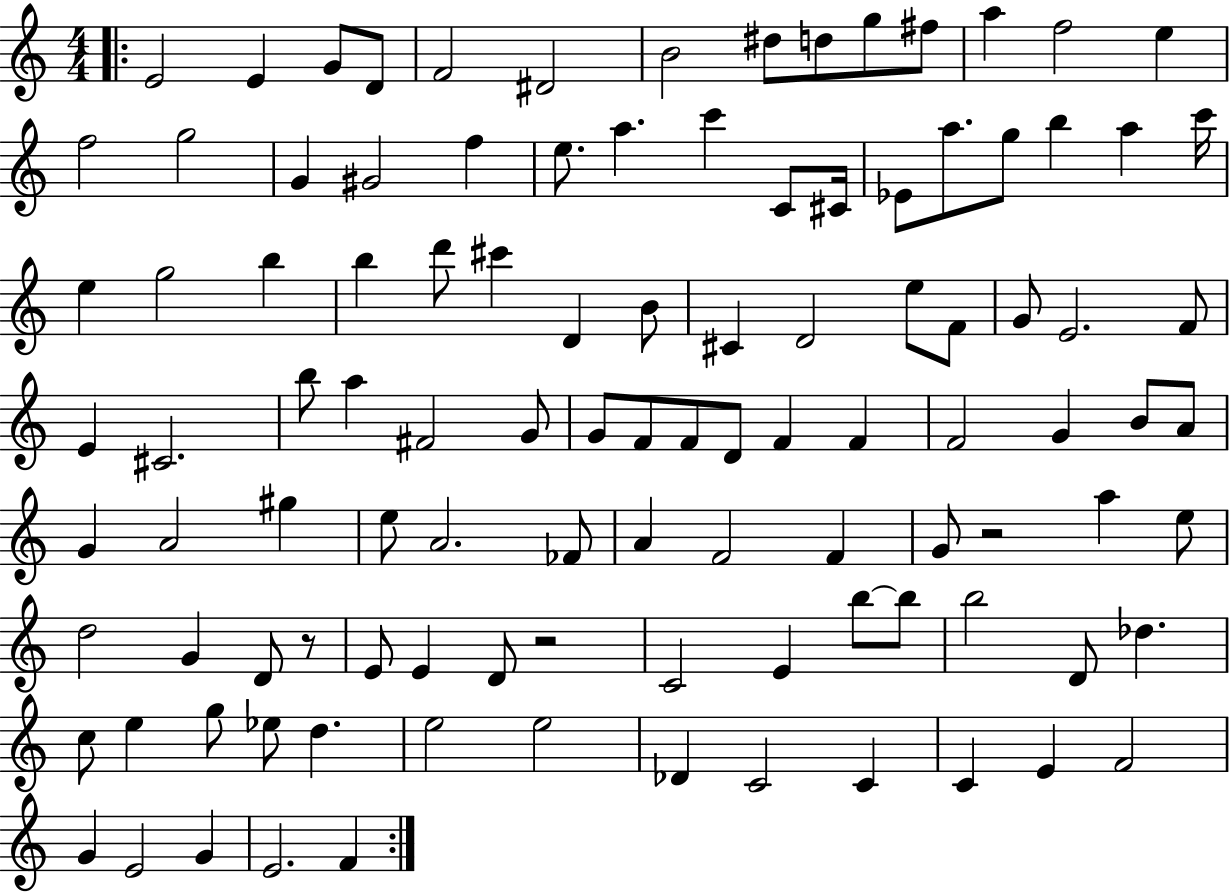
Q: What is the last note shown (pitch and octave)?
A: F4